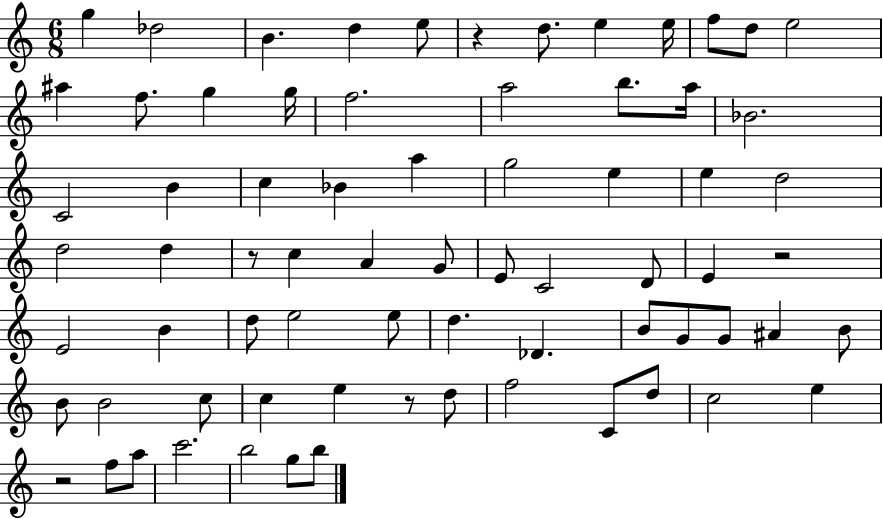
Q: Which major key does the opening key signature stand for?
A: C major